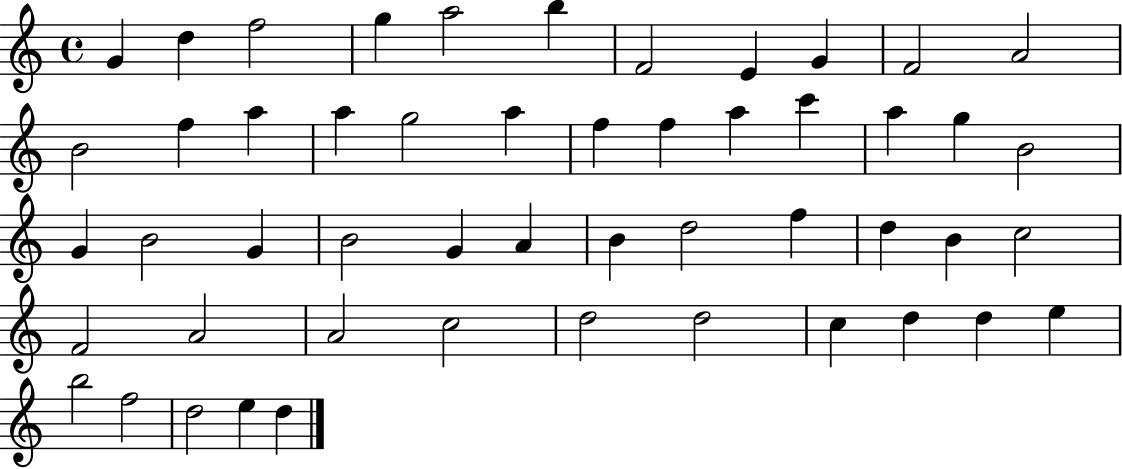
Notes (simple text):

G4/q D5/q F5/h G5/q A5/h B5/q F4/h E4/q G4/q F4/h A4/h B4/h F5/q A5/q A5/q G5/h A5/q F5/q F5/q A5/q C6/q A5/q G5/q B4/h G4/q B4/h G4/q B4/h G4/q A4/q B4/q D5/h F5/q D5/q B4/q C5/h F4/h A4/h A4/h C5/h D5/h D5/h C5/q D5/q D5/q E5/q B5/h F5/h D5/h E5/q D5/q